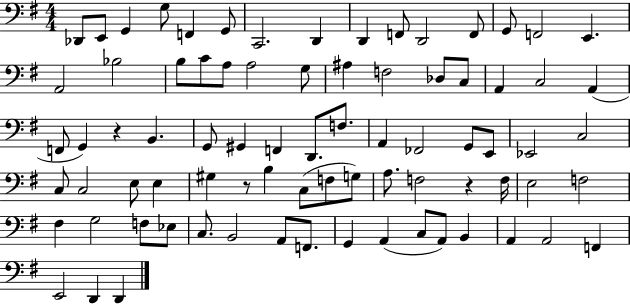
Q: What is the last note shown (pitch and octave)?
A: D2